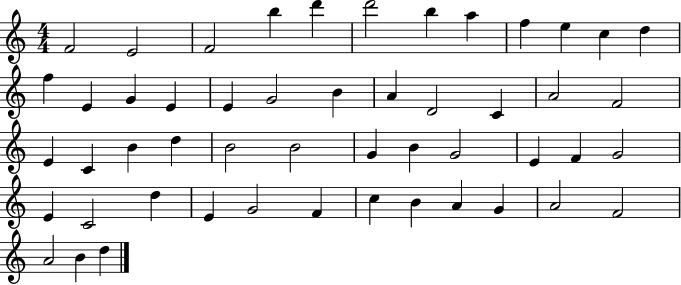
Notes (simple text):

F4/h E4/h F4/h B5/q D6/q D6/h B5/q A5/q F5/q E5/q C5/q D5/q F5/q E4/q G4/q E4/q E4/q G4/h B4/q A4/q D4/h C4/q A4/h F4/h E4/q C4/q B4/q D5/q B4/h B4/h G4/q B4/q G4/h E4/q F4/q G4/h E4/q C4/h D5/q E4/q G4/h F4/q C5/q B4/q A4/q G4/q A4/h F4/h A4/h B4/q D5/q